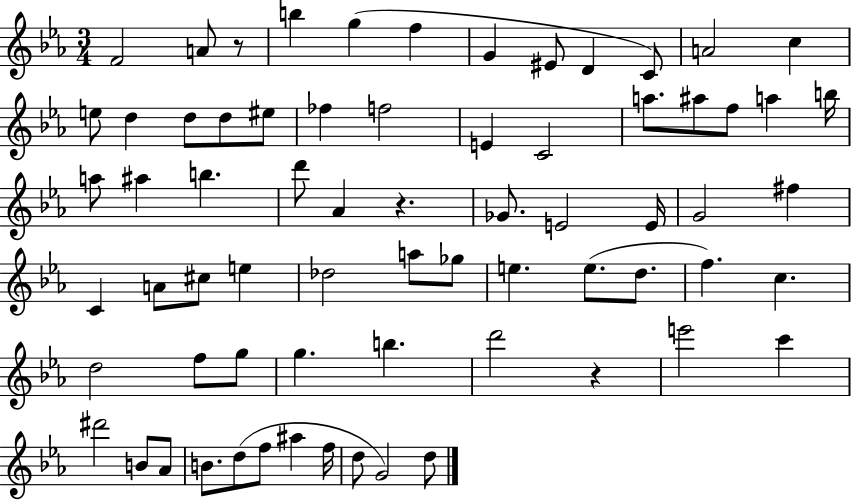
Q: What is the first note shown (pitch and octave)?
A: F4